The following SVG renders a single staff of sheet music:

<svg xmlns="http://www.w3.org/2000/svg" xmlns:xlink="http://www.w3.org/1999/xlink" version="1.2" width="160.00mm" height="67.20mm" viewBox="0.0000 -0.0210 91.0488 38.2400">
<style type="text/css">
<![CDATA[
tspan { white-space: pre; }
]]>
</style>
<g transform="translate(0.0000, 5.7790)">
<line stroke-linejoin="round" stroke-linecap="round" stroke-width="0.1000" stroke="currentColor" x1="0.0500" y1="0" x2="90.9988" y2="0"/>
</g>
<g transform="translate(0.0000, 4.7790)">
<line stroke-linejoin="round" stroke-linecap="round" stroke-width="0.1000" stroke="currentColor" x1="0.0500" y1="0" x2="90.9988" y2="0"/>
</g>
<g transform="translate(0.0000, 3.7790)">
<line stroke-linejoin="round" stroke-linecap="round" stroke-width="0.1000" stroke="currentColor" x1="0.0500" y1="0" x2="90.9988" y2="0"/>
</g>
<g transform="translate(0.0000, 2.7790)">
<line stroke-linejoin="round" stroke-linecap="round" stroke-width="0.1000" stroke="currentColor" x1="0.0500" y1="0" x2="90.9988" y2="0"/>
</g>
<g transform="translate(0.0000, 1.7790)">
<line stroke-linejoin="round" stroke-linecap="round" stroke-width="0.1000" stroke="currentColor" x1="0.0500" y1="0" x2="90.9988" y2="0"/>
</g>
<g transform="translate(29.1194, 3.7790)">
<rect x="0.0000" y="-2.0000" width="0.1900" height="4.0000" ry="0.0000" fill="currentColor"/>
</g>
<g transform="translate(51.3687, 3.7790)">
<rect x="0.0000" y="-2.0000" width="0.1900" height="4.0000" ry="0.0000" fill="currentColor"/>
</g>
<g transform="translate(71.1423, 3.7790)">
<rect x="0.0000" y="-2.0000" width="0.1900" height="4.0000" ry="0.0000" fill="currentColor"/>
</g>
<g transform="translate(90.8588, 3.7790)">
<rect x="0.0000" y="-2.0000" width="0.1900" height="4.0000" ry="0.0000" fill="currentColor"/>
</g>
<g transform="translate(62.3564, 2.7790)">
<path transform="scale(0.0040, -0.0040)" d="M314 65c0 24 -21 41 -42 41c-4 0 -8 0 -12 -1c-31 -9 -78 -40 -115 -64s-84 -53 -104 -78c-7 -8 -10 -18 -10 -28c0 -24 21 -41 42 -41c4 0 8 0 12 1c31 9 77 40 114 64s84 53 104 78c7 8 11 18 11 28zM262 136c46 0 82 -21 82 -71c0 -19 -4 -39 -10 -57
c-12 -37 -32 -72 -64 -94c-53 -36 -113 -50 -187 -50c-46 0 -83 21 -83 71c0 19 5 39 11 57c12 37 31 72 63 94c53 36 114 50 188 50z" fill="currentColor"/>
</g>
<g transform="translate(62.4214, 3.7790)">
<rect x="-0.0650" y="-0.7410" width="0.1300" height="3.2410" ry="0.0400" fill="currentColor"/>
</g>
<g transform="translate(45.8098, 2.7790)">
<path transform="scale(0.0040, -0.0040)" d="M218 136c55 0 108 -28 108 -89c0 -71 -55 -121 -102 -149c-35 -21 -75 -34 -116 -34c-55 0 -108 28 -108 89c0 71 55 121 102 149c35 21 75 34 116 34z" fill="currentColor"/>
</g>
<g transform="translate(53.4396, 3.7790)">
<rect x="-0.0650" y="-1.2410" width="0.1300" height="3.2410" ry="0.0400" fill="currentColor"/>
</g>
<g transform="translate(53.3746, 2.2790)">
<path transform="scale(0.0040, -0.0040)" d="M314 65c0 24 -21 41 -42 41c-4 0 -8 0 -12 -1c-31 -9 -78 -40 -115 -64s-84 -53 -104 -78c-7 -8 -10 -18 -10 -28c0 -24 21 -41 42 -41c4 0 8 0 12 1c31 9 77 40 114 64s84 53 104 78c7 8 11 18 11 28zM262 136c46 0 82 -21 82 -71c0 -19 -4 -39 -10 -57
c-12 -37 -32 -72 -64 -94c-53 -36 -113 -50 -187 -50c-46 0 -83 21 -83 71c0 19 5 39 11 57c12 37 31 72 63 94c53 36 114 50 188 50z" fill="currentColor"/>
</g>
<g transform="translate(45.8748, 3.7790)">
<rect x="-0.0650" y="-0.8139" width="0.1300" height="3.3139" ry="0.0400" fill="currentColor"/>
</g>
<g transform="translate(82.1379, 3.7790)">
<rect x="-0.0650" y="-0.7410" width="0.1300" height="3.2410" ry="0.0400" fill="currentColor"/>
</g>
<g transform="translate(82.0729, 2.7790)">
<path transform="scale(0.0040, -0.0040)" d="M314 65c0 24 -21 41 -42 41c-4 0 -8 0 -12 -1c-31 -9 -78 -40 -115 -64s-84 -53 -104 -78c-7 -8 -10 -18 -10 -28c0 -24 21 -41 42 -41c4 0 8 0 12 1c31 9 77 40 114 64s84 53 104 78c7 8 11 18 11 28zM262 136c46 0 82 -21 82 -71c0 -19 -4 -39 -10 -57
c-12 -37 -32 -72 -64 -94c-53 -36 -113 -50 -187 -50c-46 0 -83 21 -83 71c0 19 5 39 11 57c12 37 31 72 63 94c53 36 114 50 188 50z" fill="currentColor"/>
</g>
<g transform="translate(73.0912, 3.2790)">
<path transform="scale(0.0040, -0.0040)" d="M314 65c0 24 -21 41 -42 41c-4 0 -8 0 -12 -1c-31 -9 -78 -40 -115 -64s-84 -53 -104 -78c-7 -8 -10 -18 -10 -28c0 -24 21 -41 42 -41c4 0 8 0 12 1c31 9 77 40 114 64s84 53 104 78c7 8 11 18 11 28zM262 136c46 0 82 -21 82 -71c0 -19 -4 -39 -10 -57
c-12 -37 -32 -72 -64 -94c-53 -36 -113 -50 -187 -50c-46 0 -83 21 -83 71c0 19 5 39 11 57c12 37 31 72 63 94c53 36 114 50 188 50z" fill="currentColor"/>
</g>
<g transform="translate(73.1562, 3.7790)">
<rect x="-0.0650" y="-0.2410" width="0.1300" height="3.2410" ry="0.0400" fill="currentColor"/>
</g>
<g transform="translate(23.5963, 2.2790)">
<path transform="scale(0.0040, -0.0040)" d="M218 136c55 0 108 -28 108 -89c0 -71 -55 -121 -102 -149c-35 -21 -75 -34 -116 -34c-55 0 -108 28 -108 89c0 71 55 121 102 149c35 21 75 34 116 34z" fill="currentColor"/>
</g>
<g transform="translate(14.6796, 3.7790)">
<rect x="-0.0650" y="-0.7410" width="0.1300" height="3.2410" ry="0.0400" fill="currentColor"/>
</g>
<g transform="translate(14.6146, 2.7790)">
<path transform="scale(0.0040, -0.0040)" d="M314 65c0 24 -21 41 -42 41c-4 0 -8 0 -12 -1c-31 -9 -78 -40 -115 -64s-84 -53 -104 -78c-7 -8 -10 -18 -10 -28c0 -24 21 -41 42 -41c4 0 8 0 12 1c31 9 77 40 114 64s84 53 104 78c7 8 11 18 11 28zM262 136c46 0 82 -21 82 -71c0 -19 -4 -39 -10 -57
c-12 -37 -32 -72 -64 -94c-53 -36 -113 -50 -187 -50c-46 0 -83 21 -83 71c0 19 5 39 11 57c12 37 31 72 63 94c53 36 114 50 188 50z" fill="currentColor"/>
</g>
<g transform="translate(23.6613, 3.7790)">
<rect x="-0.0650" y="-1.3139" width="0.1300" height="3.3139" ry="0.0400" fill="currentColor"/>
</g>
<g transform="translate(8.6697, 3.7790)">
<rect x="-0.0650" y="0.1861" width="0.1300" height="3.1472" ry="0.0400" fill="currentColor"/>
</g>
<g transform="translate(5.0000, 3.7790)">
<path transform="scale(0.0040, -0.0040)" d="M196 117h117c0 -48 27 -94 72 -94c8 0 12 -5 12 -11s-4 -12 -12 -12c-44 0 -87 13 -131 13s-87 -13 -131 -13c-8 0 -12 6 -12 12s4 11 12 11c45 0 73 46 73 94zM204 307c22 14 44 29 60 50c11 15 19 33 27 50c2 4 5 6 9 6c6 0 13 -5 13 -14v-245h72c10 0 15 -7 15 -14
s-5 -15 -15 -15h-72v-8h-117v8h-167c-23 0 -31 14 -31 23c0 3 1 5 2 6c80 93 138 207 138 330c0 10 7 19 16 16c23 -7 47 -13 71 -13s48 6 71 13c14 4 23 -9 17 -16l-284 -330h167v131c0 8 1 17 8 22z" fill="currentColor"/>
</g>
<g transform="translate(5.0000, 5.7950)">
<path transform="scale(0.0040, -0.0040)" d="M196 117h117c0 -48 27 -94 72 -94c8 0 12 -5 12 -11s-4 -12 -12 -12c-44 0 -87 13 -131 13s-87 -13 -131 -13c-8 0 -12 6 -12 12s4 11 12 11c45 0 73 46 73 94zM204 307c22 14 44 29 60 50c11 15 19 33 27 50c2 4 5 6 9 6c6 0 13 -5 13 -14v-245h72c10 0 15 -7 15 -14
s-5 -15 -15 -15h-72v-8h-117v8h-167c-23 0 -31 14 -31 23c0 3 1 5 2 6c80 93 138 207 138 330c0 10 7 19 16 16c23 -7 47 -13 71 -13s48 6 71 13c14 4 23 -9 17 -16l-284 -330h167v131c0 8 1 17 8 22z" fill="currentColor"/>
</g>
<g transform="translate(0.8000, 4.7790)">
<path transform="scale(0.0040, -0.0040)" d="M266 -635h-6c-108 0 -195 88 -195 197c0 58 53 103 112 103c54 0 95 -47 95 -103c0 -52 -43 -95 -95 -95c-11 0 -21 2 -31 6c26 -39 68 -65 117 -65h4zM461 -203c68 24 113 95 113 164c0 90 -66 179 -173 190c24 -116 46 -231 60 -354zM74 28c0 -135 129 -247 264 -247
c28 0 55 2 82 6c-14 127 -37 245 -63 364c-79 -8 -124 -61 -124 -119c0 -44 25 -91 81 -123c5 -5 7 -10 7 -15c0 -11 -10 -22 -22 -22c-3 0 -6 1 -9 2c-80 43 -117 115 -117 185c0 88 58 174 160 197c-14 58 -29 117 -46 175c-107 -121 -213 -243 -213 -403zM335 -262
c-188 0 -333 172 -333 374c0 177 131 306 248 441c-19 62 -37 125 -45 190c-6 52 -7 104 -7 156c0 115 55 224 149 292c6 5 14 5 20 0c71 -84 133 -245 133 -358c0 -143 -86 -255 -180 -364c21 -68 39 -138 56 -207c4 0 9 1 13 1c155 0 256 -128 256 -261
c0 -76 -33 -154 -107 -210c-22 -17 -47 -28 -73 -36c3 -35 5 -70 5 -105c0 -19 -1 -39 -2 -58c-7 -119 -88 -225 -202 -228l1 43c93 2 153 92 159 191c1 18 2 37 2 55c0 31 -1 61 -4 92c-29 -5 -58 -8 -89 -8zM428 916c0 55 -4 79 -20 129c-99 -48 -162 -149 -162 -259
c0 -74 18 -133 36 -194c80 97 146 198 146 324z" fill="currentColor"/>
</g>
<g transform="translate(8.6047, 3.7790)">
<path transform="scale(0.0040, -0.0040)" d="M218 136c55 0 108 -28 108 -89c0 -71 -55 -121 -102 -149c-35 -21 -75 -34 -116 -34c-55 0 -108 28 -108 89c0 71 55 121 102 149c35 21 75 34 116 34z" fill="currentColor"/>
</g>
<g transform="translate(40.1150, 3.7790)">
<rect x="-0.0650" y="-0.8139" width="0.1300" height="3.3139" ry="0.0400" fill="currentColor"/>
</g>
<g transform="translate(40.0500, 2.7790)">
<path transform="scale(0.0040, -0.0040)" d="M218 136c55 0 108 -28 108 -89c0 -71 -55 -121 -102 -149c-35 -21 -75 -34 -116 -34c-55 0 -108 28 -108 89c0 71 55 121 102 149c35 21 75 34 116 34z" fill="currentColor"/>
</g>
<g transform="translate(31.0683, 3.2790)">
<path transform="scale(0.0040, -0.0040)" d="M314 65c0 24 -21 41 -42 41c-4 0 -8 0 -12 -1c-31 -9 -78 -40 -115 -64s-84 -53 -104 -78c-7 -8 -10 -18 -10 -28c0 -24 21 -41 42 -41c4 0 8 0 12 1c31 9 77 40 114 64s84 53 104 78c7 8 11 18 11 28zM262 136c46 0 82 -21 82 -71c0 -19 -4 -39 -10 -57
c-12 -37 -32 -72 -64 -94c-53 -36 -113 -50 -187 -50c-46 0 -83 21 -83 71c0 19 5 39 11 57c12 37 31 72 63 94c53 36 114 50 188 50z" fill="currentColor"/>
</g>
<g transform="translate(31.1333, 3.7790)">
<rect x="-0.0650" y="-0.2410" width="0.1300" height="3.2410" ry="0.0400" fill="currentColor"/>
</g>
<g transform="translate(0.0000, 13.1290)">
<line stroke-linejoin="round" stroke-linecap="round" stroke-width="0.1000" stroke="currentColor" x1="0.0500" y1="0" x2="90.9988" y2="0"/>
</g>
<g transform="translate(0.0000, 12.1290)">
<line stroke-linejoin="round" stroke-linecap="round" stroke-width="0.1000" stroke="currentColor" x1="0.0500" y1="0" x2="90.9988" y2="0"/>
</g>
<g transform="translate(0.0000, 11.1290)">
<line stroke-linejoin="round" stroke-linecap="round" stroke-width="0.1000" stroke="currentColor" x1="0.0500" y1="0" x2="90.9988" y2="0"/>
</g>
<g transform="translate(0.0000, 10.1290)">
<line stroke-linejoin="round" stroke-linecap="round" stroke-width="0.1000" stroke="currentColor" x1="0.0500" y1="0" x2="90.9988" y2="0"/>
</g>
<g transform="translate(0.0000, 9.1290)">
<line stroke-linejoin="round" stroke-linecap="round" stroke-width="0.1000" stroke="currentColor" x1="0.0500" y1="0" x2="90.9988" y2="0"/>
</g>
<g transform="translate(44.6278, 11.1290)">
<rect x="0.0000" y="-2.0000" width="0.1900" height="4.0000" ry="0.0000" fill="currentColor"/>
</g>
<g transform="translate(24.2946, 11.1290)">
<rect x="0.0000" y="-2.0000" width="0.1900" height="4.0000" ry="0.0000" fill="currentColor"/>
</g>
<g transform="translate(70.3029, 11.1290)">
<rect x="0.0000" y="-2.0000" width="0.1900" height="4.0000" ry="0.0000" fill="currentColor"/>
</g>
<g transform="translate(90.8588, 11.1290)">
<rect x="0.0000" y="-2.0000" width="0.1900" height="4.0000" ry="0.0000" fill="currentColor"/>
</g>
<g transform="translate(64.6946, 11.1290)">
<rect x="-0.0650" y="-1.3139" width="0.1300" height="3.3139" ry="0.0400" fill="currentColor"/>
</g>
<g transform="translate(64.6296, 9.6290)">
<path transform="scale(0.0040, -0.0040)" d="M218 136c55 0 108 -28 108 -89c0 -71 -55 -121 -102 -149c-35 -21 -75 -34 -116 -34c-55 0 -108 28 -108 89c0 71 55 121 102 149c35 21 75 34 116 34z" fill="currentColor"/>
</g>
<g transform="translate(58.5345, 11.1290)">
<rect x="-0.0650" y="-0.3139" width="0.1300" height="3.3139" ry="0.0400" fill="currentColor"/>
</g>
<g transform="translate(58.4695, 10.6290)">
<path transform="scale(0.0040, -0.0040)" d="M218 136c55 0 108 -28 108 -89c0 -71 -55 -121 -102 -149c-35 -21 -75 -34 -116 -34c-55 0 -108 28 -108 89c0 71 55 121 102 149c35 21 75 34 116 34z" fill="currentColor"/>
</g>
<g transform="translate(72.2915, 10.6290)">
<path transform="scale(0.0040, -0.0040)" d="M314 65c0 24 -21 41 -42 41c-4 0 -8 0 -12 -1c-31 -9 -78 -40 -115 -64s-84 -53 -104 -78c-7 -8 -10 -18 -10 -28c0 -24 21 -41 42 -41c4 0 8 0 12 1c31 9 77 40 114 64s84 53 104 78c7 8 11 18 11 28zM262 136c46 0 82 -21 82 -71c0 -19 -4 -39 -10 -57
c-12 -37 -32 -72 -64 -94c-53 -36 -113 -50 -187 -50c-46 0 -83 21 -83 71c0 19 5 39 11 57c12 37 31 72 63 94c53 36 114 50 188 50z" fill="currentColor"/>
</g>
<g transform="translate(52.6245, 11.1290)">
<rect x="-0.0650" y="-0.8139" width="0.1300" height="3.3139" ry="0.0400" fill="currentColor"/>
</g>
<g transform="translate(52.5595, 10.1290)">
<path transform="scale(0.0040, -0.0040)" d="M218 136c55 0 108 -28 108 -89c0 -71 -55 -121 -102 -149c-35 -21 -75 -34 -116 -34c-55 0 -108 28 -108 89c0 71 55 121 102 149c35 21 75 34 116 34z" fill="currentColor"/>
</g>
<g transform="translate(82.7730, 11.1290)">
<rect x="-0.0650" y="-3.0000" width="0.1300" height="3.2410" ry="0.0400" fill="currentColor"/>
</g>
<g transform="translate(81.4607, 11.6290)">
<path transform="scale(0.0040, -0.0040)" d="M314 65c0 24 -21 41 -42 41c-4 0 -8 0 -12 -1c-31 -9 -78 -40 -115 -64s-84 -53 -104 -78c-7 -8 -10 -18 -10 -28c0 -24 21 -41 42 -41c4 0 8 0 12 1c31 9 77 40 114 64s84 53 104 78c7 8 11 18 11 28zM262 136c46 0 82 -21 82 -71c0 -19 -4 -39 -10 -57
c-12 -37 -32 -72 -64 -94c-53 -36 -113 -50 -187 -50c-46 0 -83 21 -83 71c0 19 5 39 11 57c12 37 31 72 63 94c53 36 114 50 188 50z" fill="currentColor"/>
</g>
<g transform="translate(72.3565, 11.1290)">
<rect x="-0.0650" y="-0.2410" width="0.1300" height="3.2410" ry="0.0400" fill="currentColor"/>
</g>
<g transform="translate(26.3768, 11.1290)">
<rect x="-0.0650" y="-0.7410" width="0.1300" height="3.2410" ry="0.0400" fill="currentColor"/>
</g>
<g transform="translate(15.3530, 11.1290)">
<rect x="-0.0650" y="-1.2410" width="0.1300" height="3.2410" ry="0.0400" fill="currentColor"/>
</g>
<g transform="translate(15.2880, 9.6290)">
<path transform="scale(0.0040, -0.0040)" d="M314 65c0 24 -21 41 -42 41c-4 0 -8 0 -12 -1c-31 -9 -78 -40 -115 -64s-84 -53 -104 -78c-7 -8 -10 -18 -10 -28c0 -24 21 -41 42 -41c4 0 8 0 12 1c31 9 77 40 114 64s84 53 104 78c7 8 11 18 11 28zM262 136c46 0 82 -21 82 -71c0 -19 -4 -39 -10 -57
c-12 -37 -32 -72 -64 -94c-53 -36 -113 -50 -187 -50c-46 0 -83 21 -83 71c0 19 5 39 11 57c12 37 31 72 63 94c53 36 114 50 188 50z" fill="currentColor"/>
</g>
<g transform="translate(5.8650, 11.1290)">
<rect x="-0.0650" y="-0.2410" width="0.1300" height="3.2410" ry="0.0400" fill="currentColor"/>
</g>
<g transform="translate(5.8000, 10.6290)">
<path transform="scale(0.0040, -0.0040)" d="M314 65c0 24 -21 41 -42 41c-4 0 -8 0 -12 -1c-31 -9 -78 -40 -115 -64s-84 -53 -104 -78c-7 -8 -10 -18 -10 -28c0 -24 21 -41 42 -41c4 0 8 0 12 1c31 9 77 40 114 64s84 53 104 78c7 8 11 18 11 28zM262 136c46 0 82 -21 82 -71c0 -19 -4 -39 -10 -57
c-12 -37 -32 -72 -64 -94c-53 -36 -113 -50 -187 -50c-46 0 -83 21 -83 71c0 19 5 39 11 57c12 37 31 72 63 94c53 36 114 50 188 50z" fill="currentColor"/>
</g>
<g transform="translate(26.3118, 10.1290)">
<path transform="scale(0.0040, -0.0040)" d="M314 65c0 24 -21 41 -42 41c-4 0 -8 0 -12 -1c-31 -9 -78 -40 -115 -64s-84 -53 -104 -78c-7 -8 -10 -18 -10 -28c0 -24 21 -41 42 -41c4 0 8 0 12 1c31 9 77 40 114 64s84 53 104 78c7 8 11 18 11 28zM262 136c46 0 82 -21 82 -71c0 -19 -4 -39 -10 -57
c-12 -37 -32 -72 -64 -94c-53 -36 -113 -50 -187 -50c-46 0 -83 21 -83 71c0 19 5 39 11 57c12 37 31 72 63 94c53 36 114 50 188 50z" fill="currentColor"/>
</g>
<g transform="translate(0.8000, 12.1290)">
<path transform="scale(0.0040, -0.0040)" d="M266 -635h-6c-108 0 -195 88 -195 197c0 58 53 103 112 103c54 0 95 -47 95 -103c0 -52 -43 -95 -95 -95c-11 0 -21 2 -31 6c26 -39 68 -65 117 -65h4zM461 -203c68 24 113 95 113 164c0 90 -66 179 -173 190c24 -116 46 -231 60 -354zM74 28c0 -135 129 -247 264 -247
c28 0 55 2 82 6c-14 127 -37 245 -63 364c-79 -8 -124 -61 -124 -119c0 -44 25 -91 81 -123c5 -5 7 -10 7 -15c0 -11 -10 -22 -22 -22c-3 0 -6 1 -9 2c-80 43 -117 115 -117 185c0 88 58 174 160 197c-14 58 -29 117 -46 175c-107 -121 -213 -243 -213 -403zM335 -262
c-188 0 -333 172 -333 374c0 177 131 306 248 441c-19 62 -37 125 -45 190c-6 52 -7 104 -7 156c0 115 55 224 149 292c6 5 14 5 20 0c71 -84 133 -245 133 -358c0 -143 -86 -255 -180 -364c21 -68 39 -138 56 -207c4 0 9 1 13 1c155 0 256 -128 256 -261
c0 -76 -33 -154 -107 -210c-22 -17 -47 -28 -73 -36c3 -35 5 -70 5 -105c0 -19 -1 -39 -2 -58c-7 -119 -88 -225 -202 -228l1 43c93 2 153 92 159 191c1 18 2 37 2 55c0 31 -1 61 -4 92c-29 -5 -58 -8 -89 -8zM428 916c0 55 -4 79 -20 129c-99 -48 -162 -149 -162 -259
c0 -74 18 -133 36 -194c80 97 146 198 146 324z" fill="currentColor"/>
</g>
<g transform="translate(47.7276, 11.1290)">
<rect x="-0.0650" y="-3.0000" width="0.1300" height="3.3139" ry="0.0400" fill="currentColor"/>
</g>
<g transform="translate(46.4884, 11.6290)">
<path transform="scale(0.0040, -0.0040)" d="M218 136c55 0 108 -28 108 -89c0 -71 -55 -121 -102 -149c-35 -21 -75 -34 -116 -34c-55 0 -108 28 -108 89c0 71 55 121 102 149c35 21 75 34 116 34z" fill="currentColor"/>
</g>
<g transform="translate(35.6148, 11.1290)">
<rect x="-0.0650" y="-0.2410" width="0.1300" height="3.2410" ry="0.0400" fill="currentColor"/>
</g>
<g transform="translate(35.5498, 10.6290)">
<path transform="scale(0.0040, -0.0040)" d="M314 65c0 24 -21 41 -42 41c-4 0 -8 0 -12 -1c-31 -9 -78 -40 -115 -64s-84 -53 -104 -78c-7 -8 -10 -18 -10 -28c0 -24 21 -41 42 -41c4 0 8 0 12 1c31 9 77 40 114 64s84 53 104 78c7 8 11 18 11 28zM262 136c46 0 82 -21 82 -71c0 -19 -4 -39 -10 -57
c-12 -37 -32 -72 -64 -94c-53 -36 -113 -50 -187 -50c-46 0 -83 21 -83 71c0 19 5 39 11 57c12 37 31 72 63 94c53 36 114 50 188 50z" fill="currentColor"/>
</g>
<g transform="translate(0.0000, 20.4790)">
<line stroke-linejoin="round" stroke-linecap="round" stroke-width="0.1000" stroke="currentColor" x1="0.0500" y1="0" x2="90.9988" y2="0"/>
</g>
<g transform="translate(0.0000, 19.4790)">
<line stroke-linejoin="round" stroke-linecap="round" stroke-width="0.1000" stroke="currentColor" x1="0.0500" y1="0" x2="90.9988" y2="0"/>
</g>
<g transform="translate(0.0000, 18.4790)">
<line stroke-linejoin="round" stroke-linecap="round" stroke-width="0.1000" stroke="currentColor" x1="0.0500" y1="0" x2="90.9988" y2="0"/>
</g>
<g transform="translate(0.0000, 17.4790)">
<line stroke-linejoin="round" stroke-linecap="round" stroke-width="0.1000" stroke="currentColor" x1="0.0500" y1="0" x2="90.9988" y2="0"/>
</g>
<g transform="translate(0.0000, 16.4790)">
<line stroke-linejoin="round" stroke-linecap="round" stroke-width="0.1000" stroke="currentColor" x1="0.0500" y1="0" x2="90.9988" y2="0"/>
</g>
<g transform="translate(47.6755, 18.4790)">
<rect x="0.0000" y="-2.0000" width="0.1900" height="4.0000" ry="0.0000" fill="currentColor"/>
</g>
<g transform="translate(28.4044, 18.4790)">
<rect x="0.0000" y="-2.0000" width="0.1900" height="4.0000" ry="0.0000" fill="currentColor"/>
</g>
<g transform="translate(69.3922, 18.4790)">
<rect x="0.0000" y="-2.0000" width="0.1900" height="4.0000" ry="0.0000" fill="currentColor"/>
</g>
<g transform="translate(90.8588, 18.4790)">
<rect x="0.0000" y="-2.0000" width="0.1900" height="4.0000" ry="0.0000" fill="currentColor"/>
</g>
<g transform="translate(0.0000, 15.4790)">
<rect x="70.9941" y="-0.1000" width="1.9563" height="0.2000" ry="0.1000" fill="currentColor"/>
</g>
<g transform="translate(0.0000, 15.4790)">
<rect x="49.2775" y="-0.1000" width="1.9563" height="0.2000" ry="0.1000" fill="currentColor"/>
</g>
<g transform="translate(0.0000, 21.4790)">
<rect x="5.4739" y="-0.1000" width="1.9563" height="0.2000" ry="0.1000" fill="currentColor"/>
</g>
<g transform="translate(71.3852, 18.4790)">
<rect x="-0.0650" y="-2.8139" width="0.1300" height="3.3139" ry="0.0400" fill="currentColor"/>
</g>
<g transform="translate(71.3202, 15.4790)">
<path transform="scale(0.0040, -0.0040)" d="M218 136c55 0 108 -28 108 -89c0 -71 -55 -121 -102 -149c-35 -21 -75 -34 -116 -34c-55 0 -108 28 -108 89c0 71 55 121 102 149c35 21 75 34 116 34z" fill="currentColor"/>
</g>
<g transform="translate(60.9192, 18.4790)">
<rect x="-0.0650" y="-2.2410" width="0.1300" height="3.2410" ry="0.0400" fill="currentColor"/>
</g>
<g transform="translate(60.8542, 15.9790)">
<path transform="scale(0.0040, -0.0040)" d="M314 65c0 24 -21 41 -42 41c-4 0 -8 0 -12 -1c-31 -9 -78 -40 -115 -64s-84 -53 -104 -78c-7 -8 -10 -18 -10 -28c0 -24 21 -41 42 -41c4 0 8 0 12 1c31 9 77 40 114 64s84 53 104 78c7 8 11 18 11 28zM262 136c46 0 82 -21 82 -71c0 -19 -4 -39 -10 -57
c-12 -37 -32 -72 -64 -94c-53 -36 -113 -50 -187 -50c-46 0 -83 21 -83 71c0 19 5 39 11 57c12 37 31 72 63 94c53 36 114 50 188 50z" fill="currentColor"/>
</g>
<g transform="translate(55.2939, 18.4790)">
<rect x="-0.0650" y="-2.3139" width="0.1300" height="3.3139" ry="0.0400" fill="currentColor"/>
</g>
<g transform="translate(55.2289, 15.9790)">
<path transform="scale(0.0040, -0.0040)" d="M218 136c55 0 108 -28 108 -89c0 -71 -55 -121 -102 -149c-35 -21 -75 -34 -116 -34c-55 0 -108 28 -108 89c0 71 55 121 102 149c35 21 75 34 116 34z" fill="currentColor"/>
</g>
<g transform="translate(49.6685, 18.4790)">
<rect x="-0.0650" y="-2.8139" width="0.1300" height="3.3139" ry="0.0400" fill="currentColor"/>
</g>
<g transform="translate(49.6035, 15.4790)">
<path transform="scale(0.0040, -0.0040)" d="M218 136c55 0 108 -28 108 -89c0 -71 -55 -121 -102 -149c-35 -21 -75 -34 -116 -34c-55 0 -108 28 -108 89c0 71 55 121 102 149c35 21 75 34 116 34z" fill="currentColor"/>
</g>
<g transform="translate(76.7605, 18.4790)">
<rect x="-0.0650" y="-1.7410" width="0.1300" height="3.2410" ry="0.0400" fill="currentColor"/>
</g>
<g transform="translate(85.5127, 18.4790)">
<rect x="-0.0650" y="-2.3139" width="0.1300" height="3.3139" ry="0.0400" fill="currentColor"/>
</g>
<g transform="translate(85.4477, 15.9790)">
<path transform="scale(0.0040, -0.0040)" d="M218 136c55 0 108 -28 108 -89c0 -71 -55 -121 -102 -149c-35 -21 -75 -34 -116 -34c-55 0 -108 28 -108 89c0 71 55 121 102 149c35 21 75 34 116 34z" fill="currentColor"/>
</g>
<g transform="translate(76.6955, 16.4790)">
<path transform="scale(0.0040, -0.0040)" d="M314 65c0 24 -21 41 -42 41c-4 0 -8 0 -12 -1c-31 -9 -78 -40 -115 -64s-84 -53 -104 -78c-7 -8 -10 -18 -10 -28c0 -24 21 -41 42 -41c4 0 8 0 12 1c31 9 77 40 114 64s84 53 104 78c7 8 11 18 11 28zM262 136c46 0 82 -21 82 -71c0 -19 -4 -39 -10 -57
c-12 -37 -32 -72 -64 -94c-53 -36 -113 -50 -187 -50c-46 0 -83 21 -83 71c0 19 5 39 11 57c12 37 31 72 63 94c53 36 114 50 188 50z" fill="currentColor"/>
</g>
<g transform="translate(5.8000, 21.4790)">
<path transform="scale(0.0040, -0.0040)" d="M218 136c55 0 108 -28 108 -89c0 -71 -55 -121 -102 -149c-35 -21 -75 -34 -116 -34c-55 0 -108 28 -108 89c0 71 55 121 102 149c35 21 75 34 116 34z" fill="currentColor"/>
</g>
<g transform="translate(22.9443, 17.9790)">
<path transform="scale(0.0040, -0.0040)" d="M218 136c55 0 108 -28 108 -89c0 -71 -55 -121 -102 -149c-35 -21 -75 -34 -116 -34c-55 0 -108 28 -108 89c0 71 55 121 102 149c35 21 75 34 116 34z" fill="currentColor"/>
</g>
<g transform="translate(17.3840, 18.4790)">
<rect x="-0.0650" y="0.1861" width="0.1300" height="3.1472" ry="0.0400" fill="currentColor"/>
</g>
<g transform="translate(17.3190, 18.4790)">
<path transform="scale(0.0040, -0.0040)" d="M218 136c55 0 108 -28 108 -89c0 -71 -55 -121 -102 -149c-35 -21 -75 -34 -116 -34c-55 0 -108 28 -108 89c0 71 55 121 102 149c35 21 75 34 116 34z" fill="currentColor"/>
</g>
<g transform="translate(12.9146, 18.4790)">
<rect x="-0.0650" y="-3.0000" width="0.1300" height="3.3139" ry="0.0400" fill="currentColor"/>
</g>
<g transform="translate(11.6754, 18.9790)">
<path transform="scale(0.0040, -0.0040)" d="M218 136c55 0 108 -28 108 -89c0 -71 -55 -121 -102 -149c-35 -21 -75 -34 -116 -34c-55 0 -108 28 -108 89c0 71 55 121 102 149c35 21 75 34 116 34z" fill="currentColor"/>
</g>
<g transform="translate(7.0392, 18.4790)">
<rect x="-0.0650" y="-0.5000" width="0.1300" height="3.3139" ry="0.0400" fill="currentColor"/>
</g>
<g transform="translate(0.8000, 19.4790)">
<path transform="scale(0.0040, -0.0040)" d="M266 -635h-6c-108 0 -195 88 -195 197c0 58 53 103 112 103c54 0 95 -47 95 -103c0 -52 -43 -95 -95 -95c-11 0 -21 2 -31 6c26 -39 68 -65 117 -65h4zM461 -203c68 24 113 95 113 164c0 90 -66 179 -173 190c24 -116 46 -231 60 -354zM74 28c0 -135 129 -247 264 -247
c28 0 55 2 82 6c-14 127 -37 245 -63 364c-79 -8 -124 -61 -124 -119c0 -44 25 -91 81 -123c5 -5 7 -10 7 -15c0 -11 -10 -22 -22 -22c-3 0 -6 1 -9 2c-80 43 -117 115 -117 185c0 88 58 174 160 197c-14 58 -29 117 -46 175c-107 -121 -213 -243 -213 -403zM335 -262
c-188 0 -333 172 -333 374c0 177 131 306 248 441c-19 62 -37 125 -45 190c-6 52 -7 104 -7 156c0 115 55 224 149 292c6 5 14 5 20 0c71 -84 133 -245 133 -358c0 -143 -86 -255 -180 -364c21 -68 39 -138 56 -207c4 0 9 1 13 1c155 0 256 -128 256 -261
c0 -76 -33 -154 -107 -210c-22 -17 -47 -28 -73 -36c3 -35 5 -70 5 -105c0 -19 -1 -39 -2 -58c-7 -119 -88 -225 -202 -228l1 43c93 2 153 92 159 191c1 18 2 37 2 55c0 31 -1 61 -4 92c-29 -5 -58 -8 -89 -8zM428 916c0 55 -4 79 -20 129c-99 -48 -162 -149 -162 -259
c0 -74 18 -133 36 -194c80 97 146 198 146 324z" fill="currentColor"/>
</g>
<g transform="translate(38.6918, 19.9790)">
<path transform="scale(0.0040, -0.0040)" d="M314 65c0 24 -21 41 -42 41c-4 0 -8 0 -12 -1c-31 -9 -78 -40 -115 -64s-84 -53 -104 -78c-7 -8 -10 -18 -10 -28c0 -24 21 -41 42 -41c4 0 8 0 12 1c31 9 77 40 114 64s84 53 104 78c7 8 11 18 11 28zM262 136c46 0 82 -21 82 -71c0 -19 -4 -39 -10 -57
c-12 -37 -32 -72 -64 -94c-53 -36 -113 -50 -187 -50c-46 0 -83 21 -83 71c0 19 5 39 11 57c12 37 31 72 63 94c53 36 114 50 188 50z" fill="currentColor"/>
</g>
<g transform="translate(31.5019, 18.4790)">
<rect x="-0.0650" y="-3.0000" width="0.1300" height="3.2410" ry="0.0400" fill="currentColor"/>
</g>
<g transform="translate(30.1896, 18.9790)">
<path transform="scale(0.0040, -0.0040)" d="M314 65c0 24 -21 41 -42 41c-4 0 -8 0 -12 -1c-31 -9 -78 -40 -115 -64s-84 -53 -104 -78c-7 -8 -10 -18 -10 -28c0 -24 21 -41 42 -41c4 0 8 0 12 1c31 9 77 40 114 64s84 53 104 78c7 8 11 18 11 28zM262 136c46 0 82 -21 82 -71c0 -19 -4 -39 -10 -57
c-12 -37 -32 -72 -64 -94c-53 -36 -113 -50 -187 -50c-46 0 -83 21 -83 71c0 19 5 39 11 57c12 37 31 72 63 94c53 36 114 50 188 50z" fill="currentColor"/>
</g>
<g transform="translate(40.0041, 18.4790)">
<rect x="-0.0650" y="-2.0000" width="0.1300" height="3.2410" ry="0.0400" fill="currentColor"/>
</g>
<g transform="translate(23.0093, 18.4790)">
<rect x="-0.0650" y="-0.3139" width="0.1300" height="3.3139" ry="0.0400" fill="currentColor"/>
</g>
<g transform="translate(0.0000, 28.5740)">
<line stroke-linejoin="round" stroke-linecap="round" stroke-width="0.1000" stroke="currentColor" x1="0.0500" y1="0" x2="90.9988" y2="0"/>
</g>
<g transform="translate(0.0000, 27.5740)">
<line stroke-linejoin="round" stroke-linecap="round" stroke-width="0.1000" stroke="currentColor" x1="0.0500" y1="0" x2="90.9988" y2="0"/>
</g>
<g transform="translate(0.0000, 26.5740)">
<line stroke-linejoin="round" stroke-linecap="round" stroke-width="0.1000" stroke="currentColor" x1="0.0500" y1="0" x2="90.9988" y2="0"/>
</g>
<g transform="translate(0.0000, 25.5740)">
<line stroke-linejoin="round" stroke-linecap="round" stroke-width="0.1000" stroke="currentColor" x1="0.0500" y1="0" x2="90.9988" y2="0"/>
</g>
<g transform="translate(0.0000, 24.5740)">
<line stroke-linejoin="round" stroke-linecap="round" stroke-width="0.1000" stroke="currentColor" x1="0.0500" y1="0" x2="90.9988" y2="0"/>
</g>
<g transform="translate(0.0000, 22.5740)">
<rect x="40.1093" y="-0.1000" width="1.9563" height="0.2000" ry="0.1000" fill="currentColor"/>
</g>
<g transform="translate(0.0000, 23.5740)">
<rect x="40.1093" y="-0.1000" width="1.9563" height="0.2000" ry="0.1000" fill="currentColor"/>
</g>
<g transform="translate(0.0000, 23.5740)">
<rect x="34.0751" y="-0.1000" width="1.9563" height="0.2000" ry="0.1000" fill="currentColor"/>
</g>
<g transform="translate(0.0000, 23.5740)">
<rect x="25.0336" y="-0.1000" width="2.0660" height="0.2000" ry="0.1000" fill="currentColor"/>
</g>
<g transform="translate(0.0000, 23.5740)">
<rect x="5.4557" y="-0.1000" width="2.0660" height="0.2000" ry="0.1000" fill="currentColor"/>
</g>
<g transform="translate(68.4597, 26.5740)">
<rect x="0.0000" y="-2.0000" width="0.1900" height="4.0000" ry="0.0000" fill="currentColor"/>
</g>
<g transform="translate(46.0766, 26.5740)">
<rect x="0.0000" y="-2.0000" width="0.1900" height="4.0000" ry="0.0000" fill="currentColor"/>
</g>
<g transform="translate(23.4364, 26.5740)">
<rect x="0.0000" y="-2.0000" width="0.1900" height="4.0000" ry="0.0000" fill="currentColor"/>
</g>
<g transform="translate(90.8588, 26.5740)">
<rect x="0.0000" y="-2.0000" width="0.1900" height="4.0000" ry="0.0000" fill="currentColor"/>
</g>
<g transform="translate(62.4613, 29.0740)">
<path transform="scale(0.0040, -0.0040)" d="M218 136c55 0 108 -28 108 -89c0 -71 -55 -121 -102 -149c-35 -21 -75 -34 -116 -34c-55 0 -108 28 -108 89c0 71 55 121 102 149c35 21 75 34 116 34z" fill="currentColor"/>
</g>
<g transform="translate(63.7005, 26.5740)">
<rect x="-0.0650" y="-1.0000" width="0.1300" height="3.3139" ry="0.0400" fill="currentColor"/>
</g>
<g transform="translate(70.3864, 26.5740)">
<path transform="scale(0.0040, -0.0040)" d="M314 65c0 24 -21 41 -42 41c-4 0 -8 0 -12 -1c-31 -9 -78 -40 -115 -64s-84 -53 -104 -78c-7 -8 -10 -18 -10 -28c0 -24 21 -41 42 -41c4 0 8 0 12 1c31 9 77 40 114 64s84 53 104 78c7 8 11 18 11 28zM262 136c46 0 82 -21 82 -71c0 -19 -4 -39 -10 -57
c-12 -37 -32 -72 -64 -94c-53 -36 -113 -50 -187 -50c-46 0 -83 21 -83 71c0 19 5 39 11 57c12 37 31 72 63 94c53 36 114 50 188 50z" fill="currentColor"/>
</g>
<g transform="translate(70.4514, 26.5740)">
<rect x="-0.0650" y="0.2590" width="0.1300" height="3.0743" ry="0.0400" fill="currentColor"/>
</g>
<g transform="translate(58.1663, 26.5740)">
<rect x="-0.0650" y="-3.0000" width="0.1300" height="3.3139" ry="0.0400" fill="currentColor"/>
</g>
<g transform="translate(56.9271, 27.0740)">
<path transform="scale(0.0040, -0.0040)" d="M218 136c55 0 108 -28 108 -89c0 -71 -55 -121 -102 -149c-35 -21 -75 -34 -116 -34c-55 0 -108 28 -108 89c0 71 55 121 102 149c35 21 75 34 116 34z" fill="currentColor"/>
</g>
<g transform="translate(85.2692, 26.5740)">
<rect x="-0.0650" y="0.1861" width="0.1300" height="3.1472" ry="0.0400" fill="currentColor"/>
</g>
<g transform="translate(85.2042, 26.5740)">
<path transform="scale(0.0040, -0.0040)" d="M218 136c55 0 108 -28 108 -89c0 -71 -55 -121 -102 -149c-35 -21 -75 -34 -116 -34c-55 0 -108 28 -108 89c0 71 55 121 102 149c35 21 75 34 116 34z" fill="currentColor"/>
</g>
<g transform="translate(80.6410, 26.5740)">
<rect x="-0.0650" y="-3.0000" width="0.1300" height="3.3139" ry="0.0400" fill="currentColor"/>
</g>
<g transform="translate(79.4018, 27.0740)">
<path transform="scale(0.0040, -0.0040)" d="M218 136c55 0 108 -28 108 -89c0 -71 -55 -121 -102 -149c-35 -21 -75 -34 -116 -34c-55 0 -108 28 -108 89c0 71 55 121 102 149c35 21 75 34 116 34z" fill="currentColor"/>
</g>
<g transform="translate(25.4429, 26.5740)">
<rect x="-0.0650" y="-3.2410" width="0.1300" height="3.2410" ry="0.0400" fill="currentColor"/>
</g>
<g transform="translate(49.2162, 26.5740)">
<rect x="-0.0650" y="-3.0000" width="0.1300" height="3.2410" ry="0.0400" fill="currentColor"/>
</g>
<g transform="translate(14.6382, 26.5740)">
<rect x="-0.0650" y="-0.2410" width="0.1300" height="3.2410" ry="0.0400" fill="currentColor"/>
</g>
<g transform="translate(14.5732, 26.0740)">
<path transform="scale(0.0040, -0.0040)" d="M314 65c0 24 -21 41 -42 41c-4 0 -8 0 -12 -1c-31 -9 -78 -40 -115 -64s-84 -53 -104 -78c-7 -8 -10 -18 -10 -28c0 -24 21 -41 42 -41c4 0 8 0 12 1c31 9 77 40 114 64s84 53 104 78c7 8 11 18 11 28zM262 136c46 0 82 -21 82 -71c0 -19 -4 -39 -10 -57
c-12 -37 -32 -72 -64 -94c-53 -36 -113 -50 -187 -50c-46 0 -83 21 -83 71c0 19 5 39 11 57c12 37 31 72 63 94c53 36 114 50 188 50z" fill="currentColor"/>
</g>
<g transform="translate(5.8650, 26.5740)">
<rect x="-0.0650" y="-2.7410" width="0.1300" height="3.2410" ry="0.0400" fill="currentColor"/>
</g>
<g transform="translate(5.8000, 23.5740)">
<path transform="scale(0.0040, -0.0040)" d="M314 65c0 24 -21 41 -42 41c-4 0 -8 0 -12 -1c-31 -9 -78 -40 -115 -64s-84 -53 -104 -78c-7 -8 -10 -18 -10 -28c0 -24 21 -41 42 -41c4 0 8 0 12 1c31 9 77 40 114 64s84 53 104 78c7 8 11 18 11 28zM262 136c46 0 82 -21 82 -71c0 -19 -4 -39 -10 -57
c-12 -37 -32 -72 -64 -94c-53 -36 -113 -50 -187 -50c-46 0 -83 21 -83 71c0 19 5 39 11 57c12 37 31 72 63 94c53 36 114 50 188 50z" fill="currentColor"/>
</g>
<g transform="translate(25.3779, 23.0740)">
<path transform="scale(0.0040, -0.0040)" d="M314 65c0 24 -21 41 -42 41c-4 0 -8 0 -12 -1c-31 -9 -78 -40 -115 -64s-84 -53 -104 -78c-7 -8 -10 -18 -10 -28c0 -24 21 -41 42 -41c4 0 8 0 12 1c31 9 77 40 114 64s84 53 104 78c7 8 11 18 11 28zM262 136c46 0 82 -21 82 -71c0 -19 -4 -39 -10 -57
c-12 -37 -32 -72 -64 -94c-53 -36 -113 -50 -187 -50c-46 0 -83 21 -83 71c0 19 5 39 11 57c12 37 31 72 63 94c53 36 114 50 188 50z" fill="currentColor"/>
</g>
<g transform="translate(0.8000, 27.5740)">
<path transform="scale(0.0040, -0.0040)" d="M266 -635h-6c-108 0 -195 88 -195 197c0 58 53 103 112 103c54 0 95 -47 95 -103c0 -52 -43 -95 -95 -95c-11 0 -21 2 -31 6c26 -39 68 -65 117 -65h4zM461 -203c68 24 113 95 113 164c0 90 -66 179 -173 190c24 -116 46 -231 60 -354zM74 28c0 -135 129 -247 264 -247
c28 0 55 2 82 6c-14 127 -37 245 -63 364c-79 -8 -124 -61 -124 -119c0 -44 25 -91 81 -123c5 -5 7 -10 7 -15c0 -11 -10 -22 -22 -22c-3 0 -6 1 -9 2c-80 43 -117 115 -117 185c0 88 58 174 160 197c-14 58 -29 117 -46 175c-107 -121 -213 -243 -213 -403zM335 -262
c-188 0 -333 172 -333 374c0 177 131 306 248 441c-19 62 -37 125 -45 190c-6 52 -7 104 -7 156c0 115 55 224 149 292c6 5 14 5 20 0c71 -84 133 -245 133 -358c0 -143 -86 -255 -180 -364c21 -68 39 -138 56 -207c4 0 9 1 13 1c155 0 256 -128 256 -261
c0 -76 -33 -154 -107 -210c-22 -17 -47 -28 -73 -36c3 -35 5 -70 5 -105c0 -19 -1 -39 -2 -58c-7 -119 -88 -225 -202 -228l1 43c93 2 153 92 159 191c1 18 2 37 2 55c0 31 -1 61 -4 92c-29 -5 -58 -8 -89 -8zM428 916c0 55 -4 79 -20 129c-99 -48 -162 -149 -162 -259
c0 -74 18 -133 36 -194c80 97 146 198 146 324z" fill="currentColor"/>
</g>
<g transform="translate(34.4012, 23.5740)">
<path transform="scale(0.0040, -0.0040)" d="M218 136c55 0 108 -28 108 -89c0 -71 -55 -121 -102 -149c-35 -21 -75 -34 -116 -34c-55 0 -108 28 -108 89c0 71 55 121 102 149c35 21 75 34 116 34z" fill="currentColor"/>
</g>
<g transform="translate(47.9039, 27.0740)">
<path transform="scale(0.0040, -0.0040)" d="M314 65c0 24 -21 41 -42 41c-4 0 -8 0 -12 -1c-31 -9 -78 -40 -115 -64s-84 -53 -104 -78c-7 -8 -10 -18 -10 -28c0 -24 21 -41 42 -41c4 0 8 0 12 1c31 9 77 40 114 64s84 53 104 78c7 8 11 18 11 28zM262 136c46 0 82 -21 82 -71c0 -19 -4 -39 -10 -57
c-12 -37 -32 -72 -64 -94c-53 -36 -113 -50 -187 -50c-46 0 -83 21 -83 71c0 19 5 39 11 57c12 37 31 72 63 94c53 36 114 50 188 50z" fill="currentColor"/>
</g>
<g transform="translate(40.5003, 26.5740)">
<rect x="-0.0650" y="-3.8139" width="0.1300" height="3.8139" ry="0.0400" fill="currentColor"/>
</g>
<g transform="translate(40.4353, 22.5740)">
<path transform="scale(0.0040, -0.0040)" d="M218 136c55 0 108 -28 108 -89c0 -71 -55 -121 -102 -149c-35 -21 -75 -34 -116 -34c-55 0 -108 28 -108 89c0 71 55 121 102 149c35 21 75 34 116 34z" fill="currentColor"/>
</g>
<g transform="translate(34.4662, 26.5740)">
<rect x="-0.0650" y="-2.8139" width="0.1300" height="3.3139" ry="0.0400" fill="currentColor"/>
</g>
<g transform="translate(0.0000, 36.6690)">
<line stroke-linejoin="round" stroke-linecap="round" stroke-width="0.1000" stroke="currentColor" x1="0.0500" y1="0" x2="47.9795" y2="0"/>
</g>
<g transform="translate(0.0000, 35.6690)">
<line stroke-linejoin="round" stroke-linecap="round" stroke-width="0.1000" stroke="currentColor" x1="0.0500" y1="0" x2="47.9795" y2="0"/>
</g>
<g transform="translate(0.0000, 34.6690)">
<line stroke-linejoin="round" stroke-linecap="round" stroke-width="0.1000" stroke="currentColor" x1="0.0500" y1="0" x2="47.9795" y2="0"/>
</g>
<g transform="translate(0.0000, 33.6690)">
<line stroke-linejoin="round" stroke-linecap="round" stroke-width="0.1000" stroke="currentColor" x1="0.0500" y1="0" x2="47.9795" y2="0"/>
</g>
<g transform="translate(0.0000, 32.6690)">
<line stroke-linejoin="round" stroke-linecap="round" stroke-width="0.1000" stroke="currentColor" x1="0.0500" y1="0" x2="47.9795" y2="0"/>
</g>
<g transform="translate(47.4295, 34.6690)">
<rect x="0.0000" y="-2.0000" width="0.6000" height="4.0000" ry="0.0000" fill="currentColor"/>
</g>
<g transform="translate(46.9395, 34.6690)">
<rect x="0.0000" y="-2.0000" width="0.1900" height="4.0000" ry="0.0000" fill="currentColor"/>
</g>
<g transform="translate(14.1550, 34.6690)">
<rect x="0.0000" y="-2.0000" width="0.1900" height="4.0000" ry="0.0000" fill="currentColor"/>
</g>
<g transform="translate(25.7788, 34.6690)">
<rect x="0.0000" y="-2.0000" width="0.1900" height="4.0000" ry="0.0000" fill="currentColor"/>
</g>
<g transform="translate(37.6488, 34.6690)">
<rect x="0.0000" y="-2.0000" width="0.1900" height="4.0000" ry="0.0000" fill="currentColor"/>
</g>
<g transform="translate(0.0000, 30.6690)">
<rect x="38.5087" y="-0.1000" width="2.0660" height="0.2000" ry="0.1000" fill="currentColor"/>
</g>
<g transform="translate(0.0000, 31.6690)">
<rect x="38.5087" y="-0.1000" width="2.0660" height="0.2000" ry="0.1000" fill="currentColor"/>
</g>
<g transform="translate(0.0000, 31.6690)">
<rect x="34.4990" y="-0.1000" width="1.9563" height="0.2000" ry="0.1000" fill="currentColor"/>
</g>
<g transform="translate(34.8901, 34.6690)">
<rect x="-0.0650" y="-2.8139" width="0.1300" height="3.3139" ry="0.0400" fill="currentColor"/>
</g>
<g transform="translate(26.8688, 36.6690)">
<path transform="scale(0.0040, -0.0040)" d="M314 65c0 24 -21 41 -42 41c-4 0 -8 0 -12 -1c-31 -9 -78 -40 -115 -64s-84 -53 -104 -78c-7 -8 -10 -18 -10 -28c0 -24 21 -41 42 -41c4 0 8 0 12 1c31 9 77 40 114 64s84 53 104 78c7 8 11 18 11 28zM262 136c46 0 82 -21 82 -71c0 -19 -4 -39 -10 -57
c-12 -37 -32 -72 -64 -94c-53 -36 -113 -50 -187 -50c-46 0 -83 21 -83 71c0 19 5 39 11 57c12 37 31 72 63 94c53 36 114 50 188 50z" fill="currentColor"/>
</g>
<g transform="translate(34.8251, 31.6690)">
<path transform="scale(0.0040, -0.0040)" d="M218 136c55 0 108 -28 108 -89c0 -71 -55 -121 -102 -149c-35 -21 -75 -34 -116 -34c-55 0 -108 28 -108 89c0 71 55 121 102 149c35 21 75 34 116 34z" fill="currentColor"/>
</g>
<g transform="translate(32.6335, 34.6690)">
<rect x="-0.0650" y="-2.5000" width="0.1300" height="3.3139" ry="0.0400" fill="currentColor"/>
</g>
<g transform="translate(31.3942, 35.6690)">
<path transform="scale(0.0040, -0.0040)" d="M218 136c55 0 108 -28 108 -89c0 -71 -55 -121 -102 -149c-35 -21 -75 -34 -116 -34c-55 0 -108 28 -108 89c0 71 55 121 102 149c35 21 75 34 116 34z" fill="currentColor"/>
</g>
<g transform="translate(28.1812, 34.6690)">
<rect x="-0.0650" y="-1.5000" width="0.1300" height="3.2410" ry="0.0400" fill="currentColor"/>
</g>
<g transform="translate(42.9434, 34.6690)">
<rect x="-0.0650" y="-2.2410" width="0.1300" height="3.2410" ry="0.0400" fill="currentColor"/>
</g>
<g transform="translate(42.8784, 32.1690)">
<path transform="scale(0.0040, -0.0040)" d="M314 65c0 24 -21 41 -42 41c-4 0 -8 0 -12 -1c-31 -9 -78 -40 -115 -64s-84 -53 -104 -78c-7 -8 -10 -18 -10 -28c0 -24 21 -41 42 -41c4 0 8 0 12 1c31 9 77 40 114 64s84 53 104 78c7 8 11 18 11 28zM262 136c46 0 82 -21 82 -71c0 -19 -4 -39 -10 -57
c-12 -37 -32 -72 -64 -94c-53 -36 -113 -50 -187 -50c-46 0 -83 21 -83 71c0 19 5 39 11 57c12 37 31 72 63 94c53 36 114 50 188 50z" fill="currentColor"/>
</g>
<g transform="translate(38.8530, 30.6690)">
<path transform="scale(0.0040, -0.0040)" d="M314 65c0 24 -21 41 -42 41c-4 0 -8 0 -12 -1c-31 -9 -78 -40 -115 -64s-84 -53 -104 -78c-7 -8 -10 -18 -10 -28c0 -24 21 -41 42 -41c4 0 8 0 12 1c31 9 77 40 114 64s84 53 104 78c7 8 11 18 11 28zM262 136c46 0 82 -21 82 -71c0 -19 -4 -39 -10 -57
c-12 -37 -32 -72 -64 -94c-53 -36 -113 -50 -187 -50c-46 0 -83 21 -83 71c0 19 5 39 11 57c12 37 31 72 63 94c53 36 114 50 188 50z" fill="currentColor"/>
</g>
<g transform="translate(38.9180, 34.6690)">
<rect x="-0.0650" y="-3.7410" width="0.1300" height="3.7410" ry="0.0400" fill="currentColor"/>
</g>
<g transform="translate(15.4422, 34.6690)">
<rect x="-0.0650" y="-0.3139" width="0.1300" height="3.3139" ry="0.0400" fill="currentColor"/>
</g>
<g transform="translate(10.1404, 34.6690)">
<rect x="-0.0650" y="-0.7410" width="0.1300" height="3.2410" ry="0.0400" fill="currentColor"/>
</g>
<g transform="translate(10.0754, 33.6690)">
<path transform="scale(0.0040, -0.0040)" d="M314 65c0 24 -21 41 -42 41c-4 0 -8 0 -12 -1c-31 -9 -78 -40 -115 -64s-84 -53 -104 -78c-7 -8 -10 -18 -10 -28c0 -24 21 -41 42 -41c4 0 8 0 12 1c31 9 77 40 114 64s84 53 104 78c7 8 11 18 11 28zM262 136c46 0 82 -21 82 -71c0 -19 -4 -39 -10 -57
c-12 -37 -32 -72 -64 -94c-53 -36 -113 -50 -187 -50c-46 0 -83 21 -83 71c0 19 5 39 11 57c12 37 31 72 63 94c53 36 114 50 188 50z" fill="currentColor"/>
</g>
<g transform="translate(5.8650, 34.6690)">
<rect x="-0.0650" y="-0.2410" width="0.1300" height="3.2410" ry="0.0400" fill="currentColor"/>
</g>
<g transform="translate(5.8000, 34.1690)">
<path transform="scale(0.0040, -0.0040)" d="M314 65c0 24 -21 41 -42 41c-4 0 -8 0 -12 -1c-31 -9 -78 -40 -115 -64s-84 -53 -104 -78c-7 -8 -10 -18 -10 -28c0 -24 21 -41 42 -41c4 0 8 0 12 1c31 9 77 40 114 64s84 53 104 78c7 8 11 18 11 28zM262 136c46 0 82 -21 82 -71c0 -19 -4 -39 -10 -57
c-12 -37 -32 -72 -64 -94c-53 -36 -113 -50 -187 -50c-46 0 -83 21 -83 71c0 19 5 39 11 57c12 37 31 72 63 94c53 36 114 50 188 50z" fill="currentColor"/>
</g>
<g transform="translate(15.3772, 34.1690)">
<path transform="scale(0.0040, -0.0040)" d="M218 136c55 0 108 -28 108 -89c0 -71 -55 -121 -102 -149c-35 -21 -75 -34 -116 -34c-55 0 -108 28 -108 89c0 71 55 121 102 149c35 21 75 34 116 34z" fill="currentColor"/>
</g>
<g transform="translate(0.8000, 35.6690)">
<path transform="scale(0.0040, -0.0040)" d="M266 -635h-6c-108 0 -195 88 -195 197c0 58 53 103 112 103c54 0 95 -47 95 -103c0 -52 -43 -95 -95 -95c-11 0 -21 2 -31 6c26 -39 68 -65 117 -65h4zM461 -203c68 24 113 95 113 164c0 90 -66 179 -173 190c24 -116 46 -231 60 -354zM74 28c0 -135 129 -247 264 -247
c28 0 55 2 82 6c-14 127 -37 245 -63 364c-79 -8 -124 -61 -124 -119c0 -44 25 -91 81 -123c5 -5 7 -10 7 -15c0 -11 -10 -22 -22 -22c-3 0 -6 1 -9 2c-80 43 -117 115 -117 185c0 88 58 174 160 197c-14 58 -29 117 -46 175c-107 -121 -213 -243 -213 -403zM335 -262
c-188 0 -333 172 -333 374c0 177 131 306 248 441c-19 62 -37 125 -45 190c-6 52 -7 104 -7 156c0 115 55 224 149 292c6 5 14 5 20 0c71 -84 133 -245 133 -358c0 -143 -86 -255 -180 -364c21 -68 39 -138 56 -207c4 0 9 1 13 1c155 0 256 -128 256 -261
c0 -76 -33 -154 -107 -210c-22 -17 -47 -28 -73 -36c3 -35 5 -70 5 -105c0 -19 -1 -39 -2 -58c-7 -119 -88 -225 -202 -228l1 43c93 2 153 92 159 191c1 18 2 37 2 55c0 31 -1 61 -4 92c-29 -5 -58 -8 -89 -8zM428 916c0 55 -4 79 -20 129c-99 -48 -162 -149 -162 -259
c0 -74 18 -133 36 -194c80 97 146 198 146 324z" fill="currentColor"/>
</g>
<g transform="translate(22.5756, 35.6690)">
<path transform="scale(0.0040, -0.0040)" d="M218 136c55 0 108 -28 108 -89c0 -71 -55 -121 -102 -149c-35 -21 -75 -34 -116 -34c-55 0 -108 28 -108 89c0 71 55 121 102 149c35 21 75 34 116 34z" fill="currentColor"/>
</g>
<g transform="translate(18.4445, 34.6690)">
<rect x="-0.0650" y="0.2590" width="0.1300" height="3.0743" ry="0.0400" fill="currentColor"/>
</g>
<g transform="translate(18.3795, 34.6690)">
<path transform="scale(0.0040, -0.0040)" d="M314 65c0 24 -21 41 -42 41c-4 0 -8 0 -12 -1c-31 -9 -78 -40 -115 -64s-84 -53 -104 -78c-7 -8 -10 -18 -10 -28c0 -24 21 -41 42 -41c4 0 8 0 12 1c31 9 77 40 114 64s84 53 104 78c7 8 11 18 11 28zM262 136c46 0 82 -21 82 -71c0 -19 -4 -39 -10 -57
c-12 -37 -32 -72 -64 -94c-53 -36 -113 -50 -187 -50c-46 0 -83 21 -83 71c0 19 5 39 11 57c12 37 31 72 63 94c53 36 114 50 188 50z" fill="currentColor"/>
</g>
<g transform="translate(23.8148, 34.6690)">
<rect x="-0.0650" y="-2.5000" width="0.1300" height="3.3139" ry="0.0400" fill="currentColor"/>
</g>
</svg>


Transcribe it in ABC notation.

X:1
T:
M:4/4
L:1/8
K:C
B2 d4 e2 | c4 d2 d2 | e4 d4 | c4 d4 |
c4 e4 | d4 c4 | A2 d2 c2 e2 | c4 A4 |
C2 A2 B2 c2 | A4 F4 | a2 g2 g4 | a2 f4 g2 |
a4 c4 | b4 a2 c'2 | A4 A2 D2 | B4 A2 B2 |
c4 d4 | c2 B4 G2 | E4 G2 a2 | c'4 g4 |]